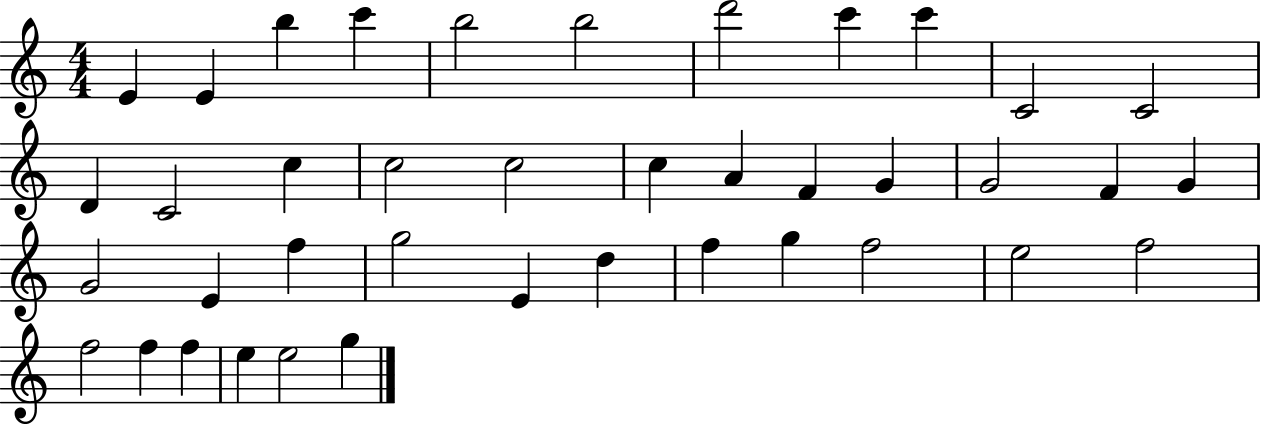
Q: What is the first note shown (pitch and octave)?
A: E4